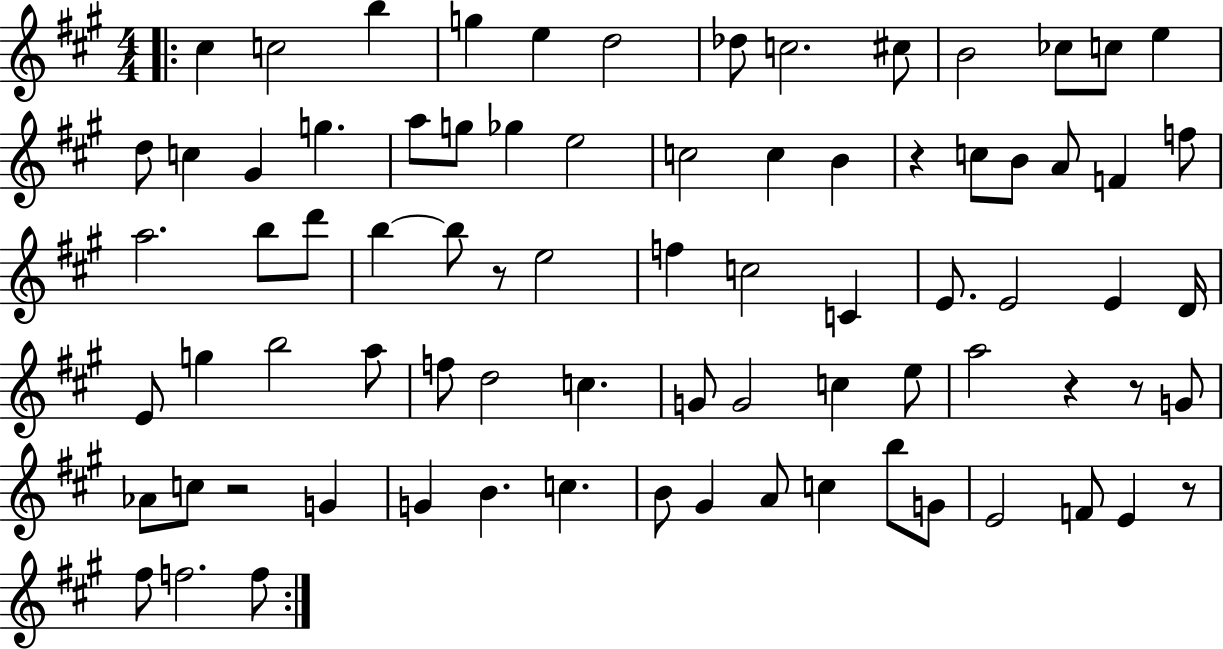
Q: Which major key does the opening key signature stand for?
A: A major